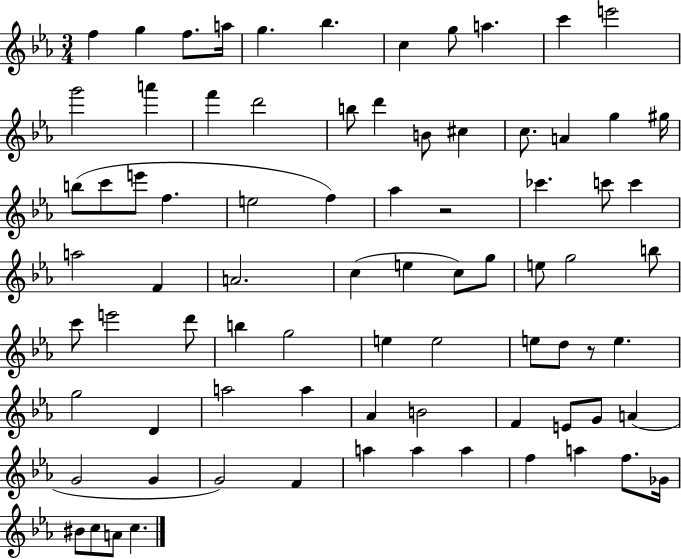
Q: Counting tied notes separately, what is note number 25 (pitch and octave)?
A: C6